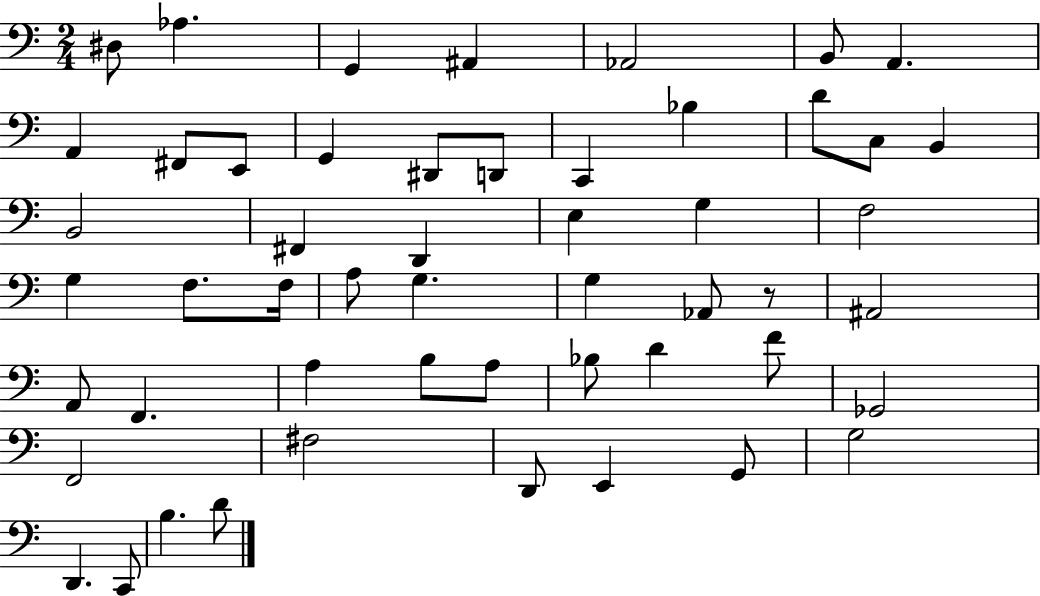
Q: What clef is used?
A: bass